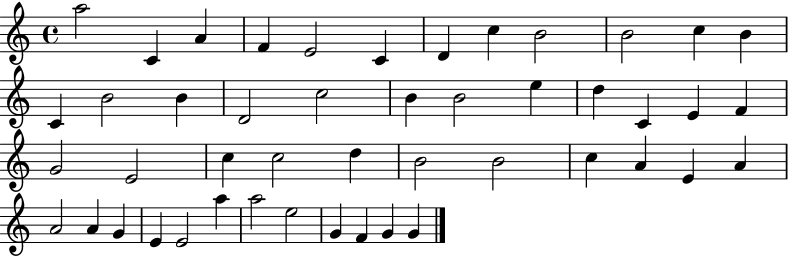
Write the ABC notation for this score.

X:1
T:
M:C
L:1/8
K:C
a4 C2 A2 | F2 E4 C2 | D2 c2 B4 | B4 c2 B2 |
C2 B4 B2 | D4 c4 | B2 B4 e2 | d2 C2 E2 F2 |
G4 E4 | c2 c4 d2 | B4 B4 | c2 A2 E2 A2 |
A4 A2 G2 | E2 E4 a2 | a4 e4 | G2 F2 G2 G2 |]